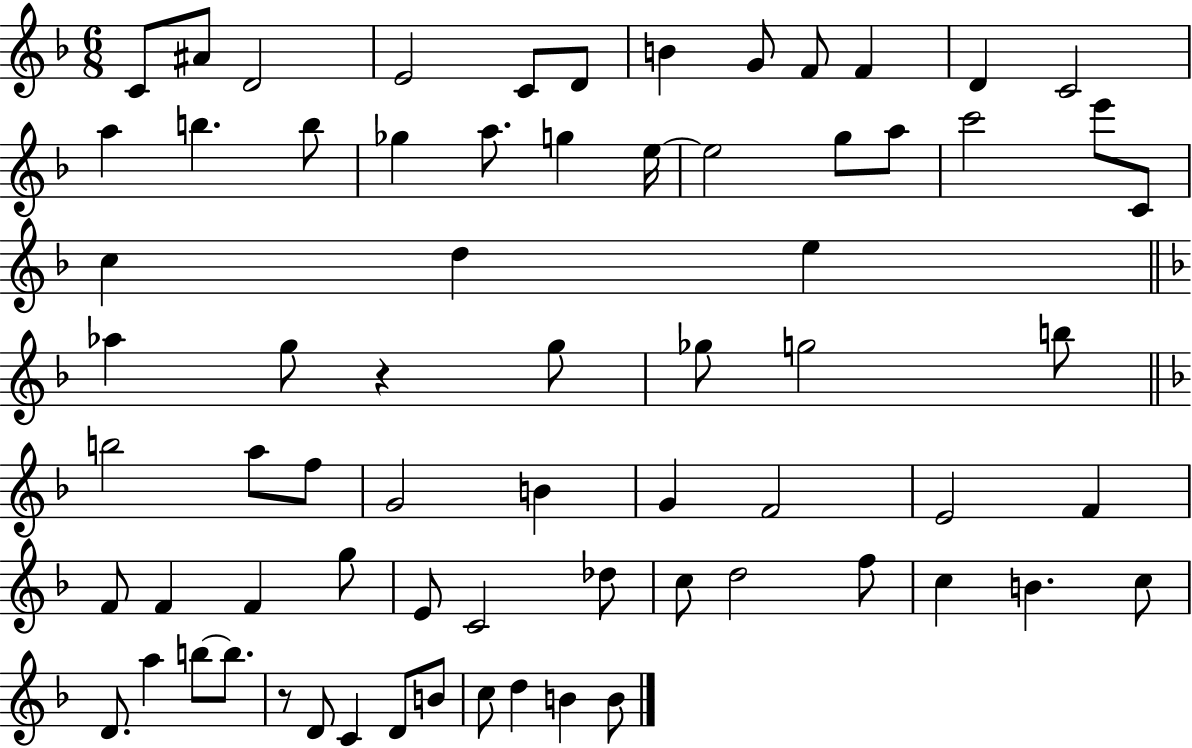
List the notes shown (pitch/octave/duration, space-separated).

C4/e A#4/e D4/h E4/h C4/e D4/e B4/q G4/e F4/e F4/q D4/q C4/h A5/q B5/q. B5/e Gb5/q A5/e. G5/q E5/s E5/h G5/e A5/e C6/h E6/e C4/e C5/q D5/q E5/q Ab5/q G5/e R/q G5/e Gb5/e G5/h B5/e B5/h A5/e F5/e G4/h B4/q G4/q F4/h E4/h F4/q F4/e F4/q F4/q G5/e E4/e C4/h Db5/e C5/e D5/h F5/e C5/q B4/q. C5/e D4/e. A5/q B5/e B5/e. R/e D4/e C4/q D4/e B4/e C5/e D5/q B4/q B4/e